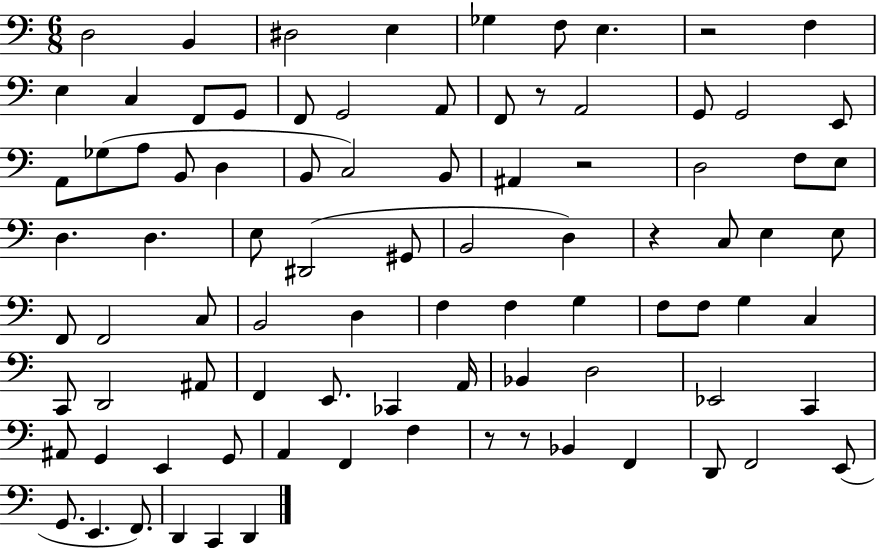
X:1
T:
M:6/8
L:1/8
K:C clef=bass
D,4 B,,2 | ^D,4 E,2 | _G,2 F, E,3 | z4 F,2 |
E,2 C,2 F,, G,, | F,, G,,4 A,, | F,, z A,,4 | G,, G,,4 E,, |
A,, (_G, A, B,, D,2 | B,, C,4) B,, | ^A,,2 z4 | D,4 F, E, |
D,3 D,3 | E, (^D,,4 ^G,, | B,,4 D,2) | z2 C, E,2 E, |
F,, F,,4 C, | B,,4 D,2 | F,2 F,2 G,2 | F, F, G,2 C,2 |
C,, D,,4 ^A,, | F,,2 E,,3/2 _C,,2 A,,/2 | _B,,2 D,4 | _E,,4 C,,2 |
^A,, G,,2 E,,2 G,, | A,,2 F,,2 F,2 | z z _B,,2 F,,2 | D,, F,,4 (E,, |
G,,3/2 E,,3 F,,3/2) | D,,2 C,,2 D,,2 |]